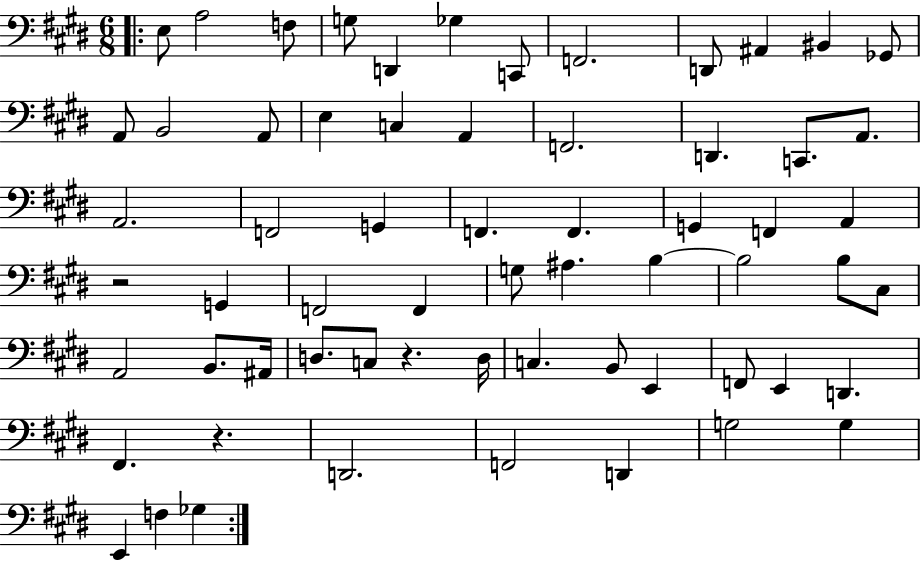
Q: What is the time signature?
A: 6/8